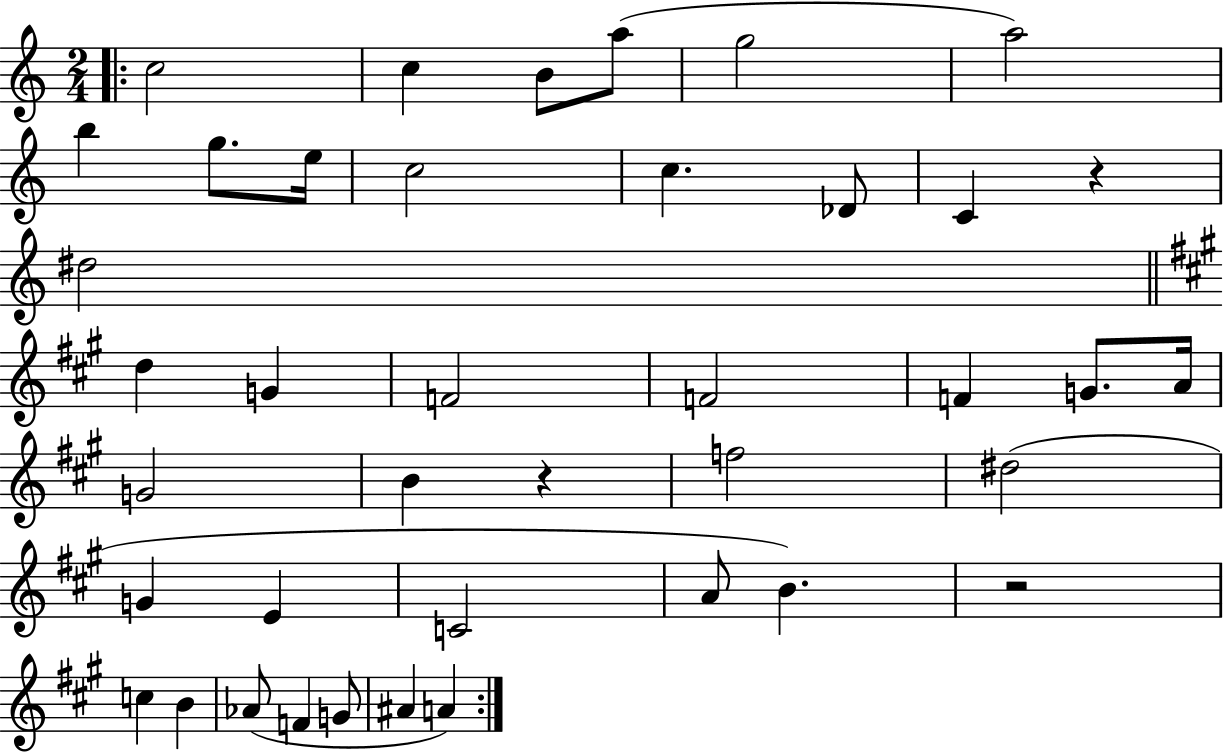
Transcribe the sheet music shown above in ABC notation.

X:1
T:
M:2/4
L:1/8
K:C
|: c4 | c2 B (a | g4 | a4) |
b2 g3/2 e/2 | c4 | c3 _D | C2 z2 |
^d4 ||
K:A
d2 =G2 | =F4 | =F4 | =F2 =G3/2 A/2 |
=G4 | B2 z2 | =f4 | (^d4 |
=G2 E2 | =C4 | A B3) | z4 |
=c2 B2 | (_A =F2 =G | ^A2 =A2) :|